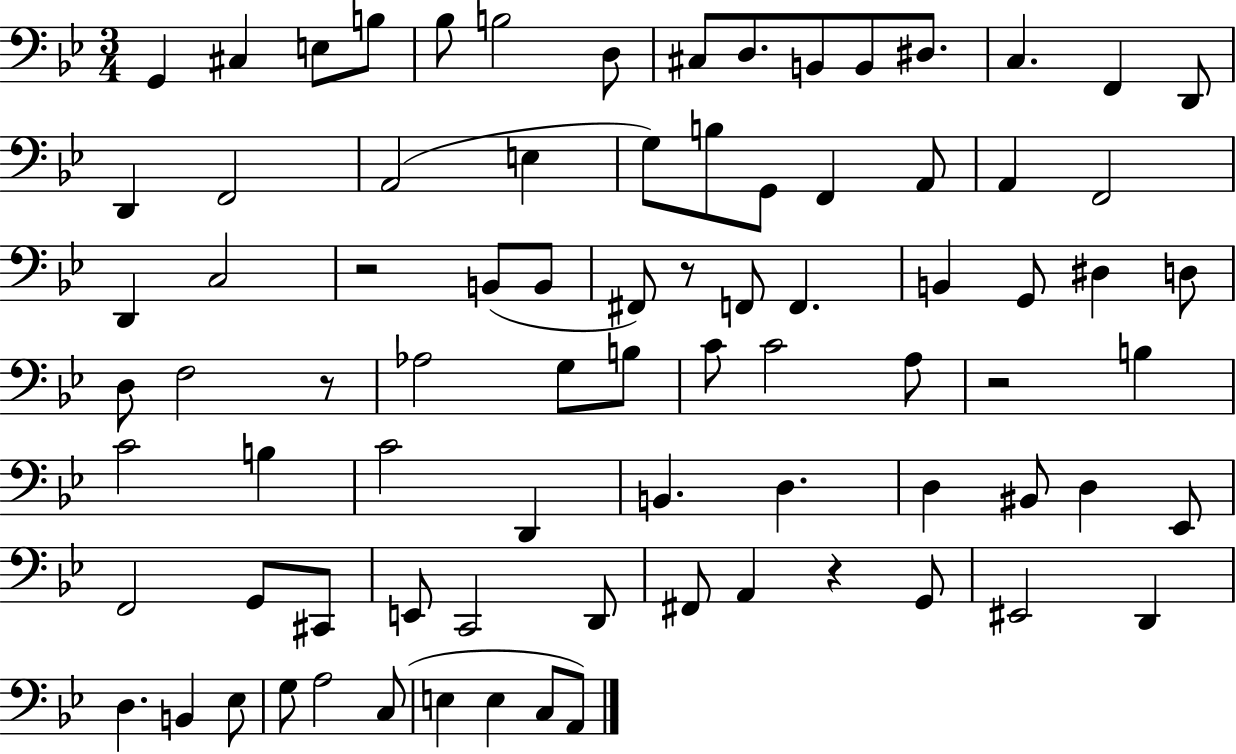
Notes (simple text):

G2/q C#3/q E3/e B3/e Bb3/e B3/h D3/e C#3/e D3/e. B2/e B2/e D#3/e. C3/q. F2/q D2/e D2/q F2/h A2/h E3/q G3/e B3/e G2/e F2/q A2/e A2/q F2/h D2/q C3/h R/h B2/e B2/e F#2/e R/e F2/e F2/q. B2/q G2/e D#3/q D3/e D3/e F3/h R/e Ab3/h G3/e B3/e C4/e C4/h A3/e R/h B3/q C4/h B3/q C4/h D2/q B2/q. D3/q. D3/q B#2/e D3/q Eb2/e F2/h G2/e C#2/e E2/e C2/h D2/e F#2/e A2/q R/q G2/e E#2/h D2/q D3/q. B2/q Eb3/e G3/e A3/h C3/e E3/q E3/q C3/e A2/e